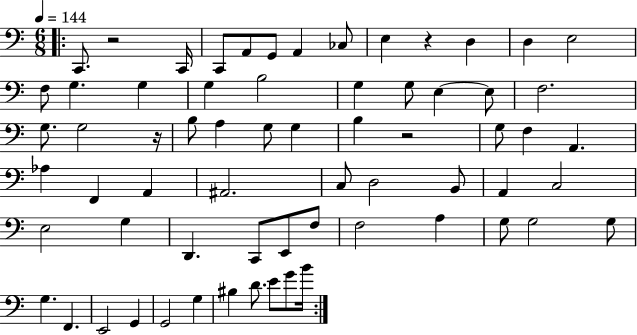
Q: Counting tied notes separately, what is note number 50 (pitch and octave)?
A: G3